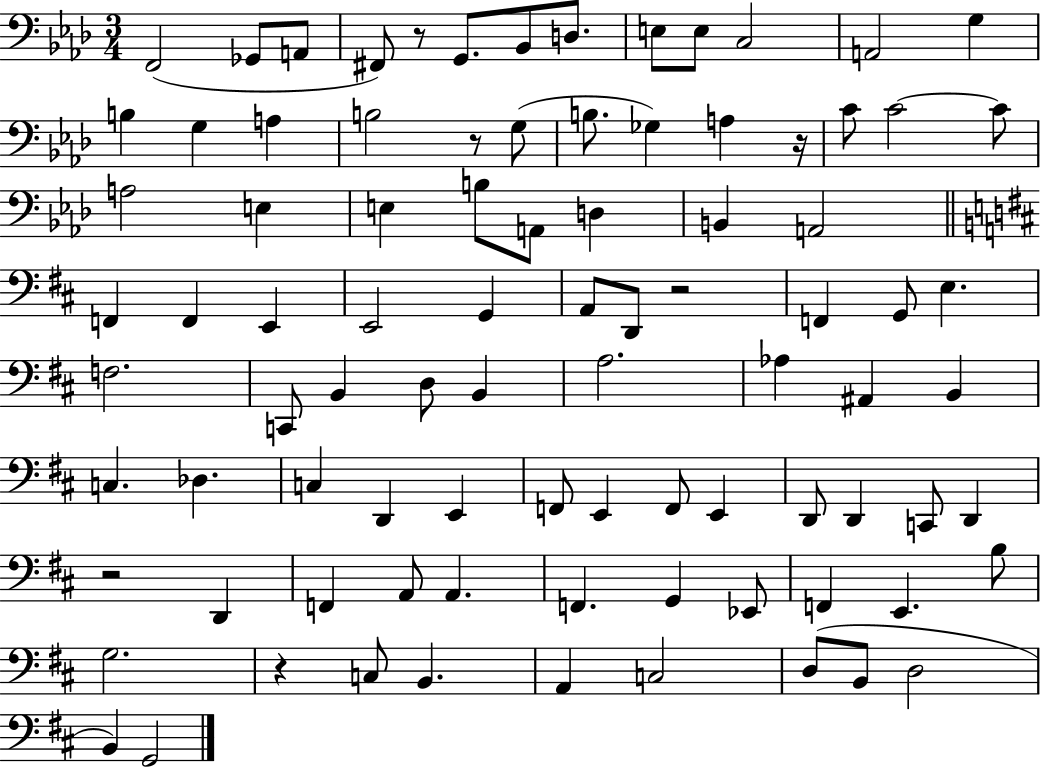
{
  \clef bass
  \numericTimeSignature
  \time 3/4
  \key aes \major
  f,2( ges,8 a,8 | fis,8) r8 g,8. bes,8 d8. | e8 e8 c2 | a,2 g4 | \break b4 g4 a4 | b2 r8 g8( | b8. ges4) a4 r16 | c'8 c'2~ c'8 | \break a2 e4 | e4 b8 a,8 d4 | b,4 a,2 | \bar "||" \break \key d \major f,4 f,4 e,4 | e,2 g,4 | a,8 d,8 r2 | f,4 g,8 e4. | \break f2. | c,8 b,4 d8 b,4 | a2. | aes4 ais,4 b,4 | \break c4. des4. | c4 d,4 e,4 | f,8 e,4 f,8 e,4 | d,8 d,4 c,8 d,4 | \break r2 d,4 | f,4 a,8 a,4. | f,4. g,4 ees,8 | f,4 e,4. b8 | \break g2. | r4 c8 b,4. | a,4 c2 | d8( b,8 d2 | \break b,4) g,2 | \bar "|."
}